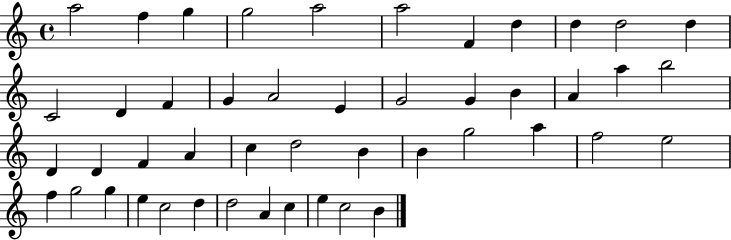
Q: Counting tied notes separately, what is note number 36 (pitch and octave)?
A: F5